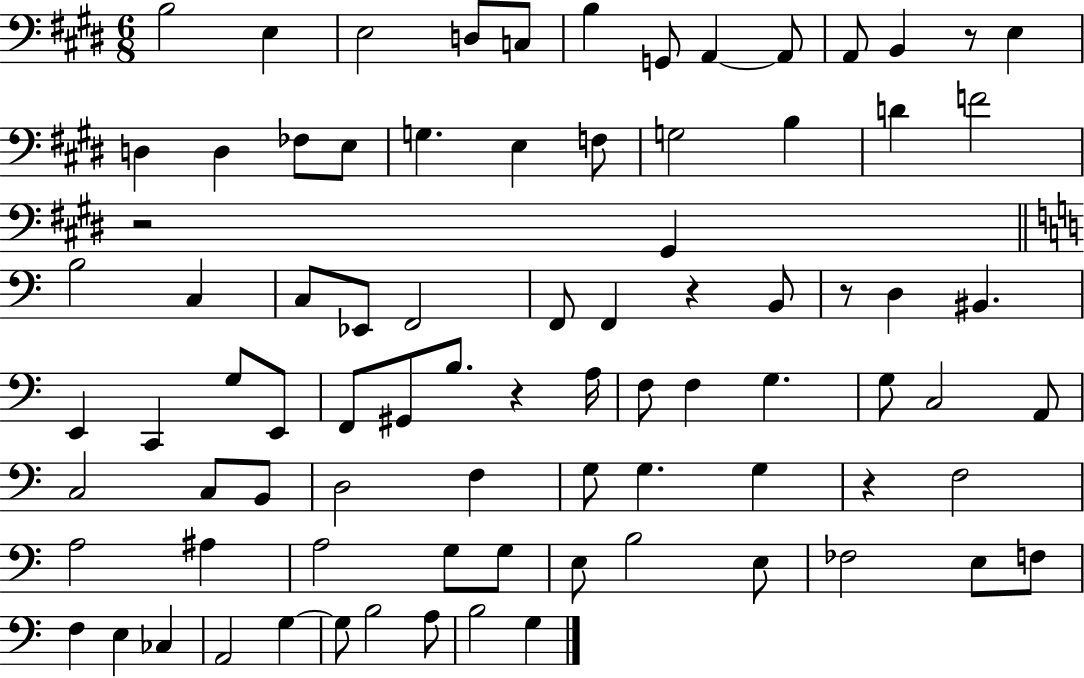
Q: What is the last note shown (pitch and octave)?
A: G3